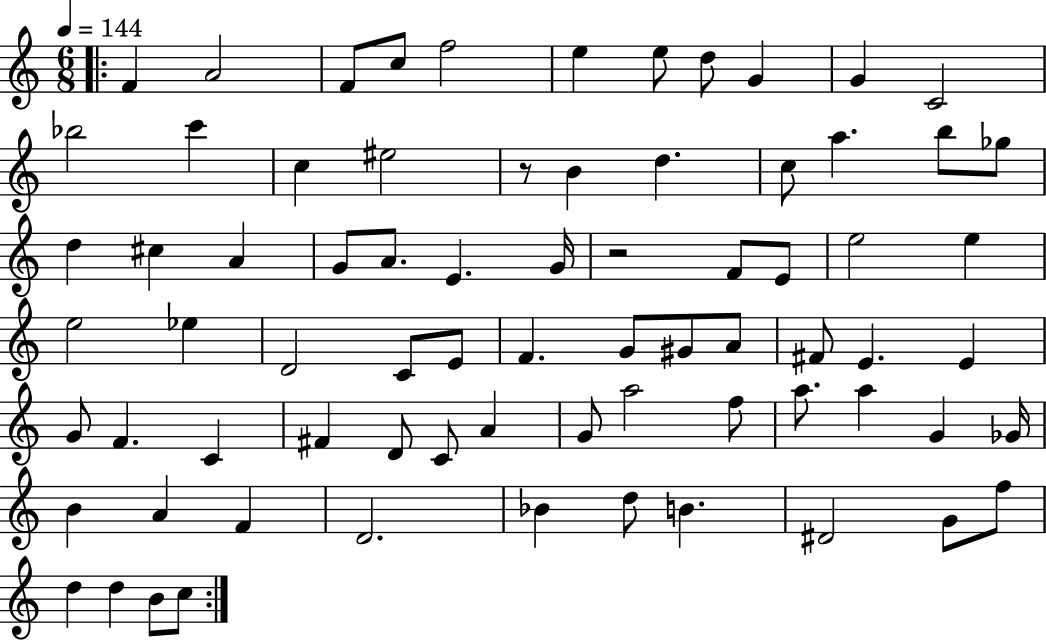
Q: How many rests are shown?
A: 2